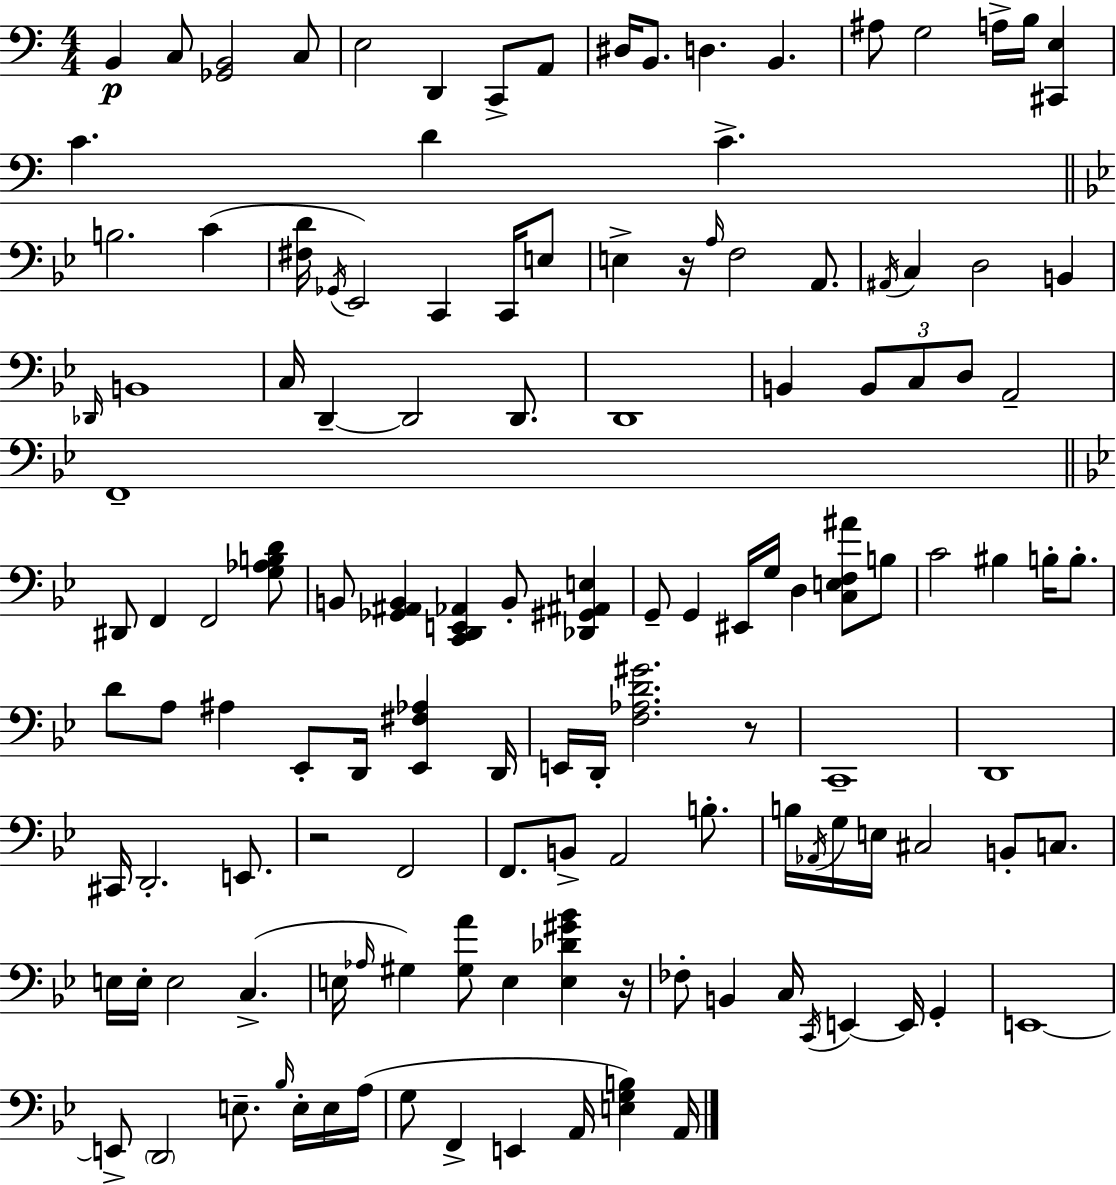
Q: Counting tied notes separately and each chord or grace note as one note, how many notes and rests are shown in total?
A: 131